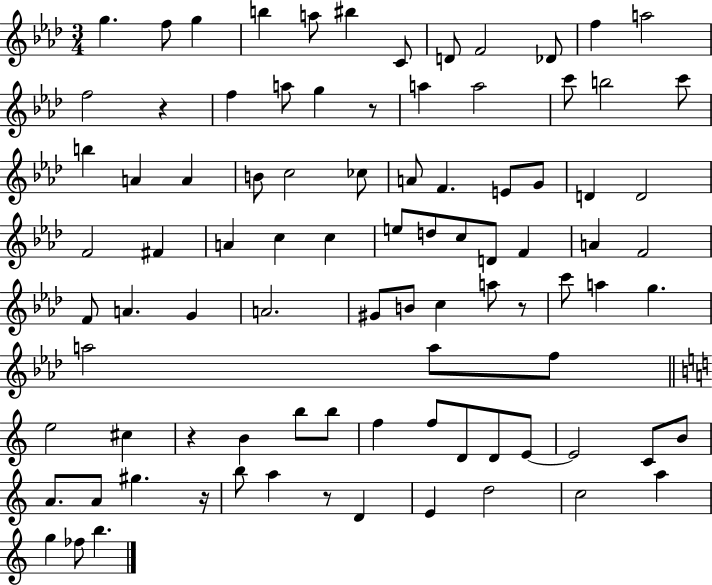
G5/q. F5/e G5/q B5/q A5/e B#5/q C4/e D4/e F4/h Db4/e F5/q A5/h F5/h R/q F5/q A5/e G5/q R/e A5/q A5/h C6/e B5/h C6/e B5/q A4/q A4/q B4/e C5/h Cb5/e A4/e F4/q. E4/e G4/e D4/q D4/h F4/h F#4/q A4/q C5/q C5/q E5/e D5/e C5/e D4/e F4/q A4/q F4/h F4/e A4/q. G4/q A4/h. G#4/e B4/e C5/q A5/e R/e C6/e A5/q G5/q. A5/h A5/e F5/e E5/h C#5/q R/q B4/q B5/e B5/e F5/q F5/e D4/e D4/e E4/e E4/h C4/e B4/e A4/e. A4/e G#5/q. R/s B5/e A5/q R/e D4/q E4/q D5/h C5/h A5/q G5/q Fb5/e B5/q.